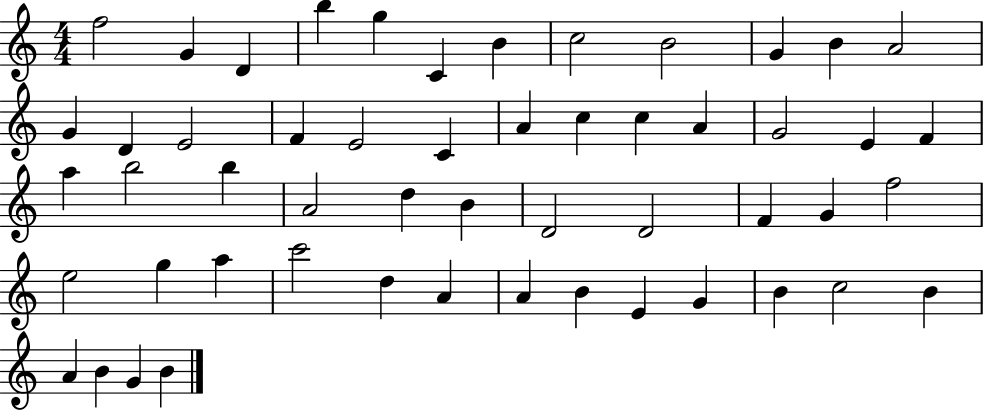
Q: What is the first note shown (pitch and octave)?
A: F5